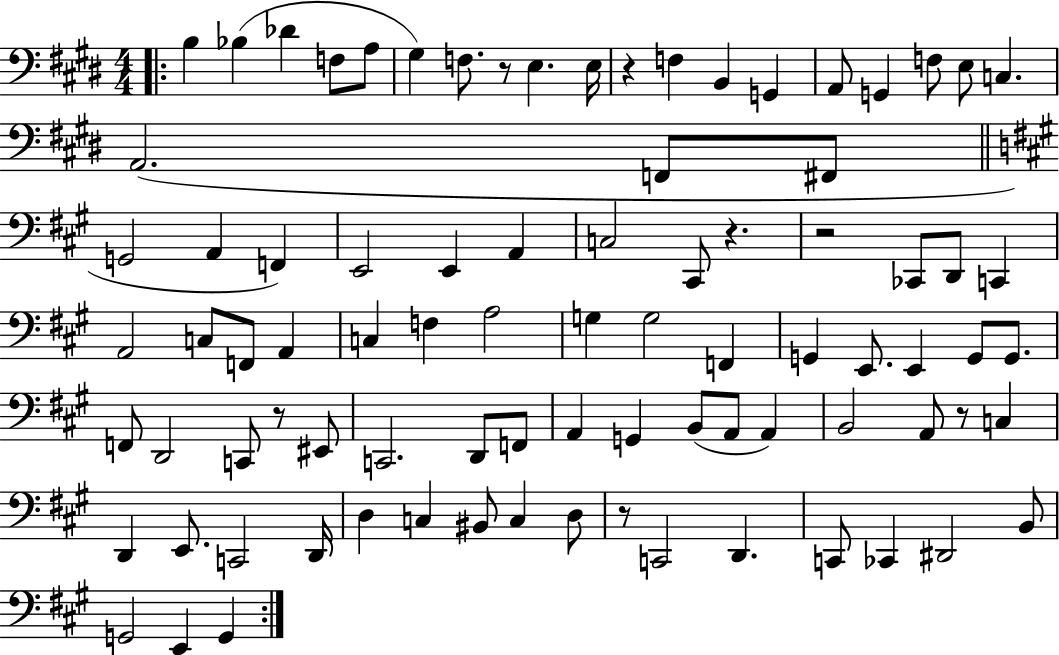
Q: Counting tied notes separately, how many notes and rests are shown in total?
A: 86